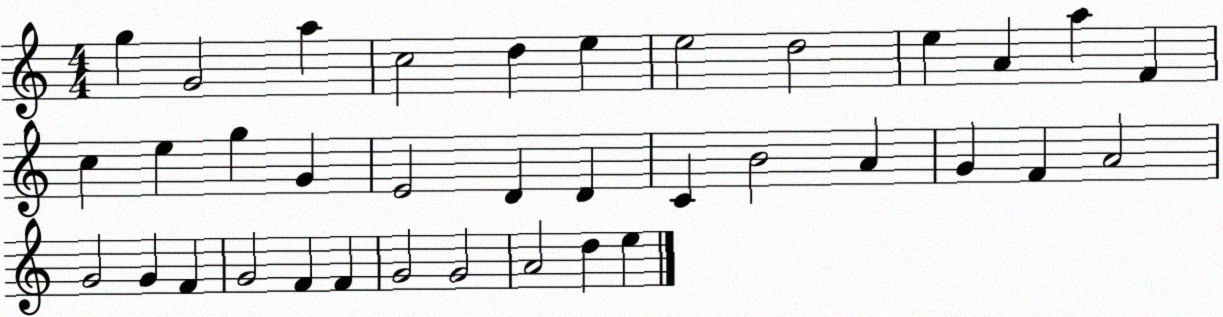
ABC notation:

X:1
T:
M:4/4
L:1/8
K:C
g2 G4 a2 | c4 d2 e2 | e4 d4 | e2 A2 a2 F2 |
c2 e2 g2 G2 | E4 D2 D2 | C2 B4 A2 | G2 F2 A4 |
G4 G2 F2 | G4 F2 F2 | G4 G4 | A4 d2 e2 |]